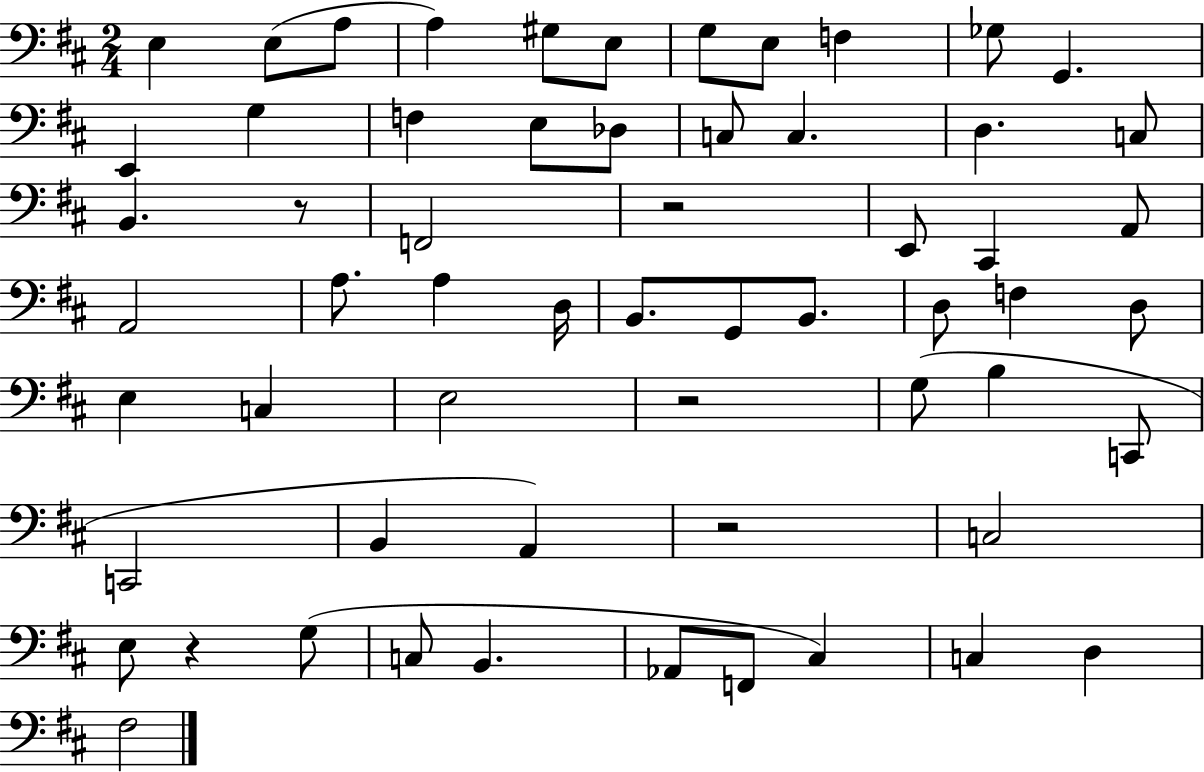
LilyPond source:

{
  \clef bass
  \numericTimeSignature
  \time 2/4
  \key d \major
  e4 e8( a8 | a4) gis8 e8 | g8 e8 f4 | ges8 g,4. | \break e,4 g4 | f4 e8 des8 | c8 c4. | d4. c8 | \break b,4. r8 | f,2 | r2 | e,8 cis,4 a,8 | \break a,2 | a8. a4 d16 | b,8. g,8 b,8. | d8 f4 d8 | \break e4 c4 | e2 | r2 | g8( b4 c,8 | \break c,2 | b,4 a,4) | r2 | c2 | \break e8 r4 g8( | c8 b,4. | aes,8 f,8 cis4) | c4 d4 | \break fis2 | \bar "|."
}